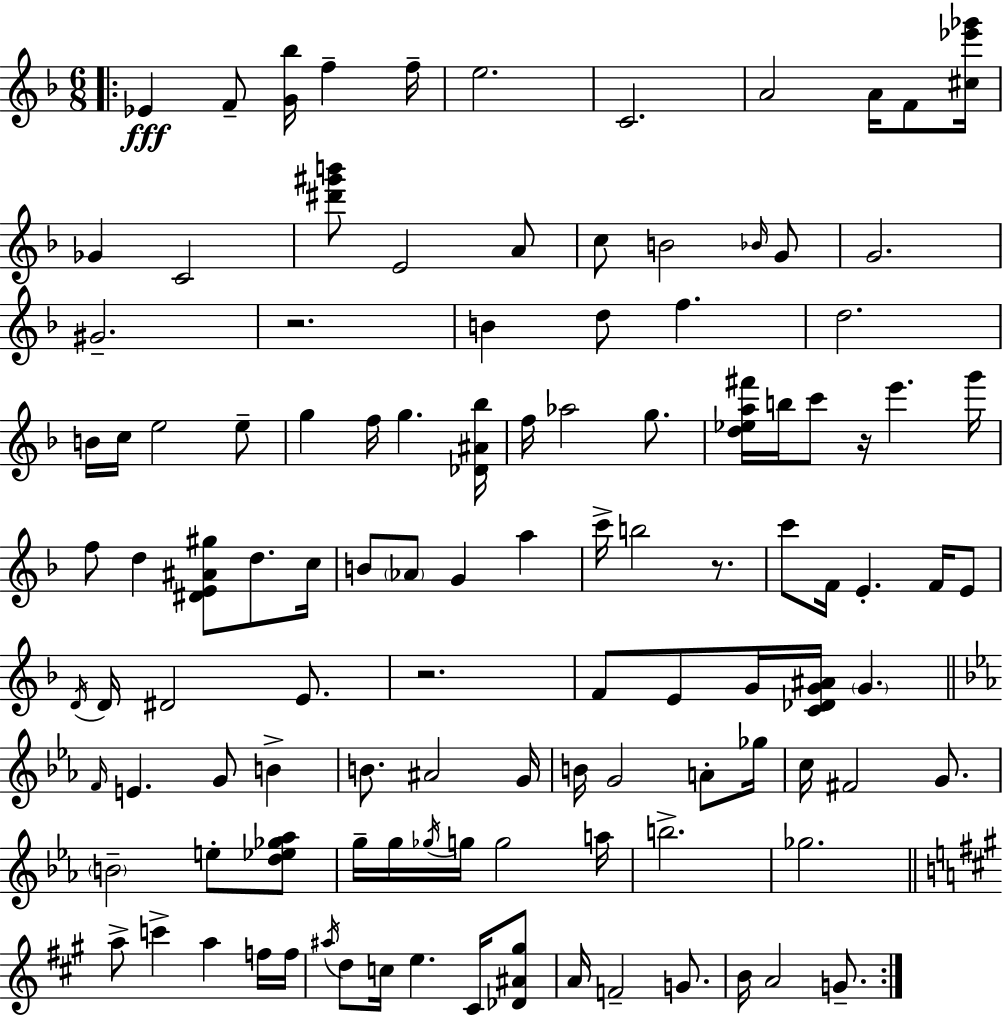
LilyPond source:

{
  \clef treble
  \numericTimeSignature
  \time 6/8
  \key f \major
  \repeat volta 2 { \bar ".|:" ees'4\fff f'8-- <g' bes''>16 f''4-- f''16-- | e''2. | c'2. | a'2 a'16 f'8 <cis'' ees''' ges'''>16 | \break ges'4 c'2 | <dis''' gis''' b'''>8 e'2 a'8 | c''8 b'2 \grace { bes'16 } g'8 | g'2. | \break gis'2.-- | r2. | b'4 d''8 f''4. | d''2. | \break b'16 c''16 e''2 e''8-- | g''4 f''16 g''4. <des' ais' bes''>16 | f''16 aes''2 g''8. | <d'' ees'' a'' fis'''>16 b''16 c'''8 r16 e'''4. g'''16 | \break f''8 d''4 <dis' e' ais' gis''>8 d''8. c''16 | b'8 \parenthesize aes'8 g'4 a''4 | c'''16-> b''2 r8. | c'''8 f'16 e'4.-. f'16 e'8 | \break \acciaccatura { d'16 } d'16 dis'2 e'8. | r2. | f'8 e'8 g'16 <c' des' g' ais'>16 \parenthesize g'4. | \bar "||" \break \key c \minor \grace { f'16 } e'4. g'8 b'4-> | b'8. ais'2 g'16 | b'16 g'2 a'8-. ges''16 | c''16 fis'2 g'8. | \break \parenthesize b'2-- e''8-. <d'' ees'' ges'' aes''>8 | g''16-- g''16 \acciaccatura { ges''16 } g''16 g''2 a''16 | b''2.-> | ges''2. | \break \bar "||" \break \key a \major a''8-> c'''4-> a''4 f''16 f''16 | \acciaccatura { ais''16 } d''8 c''16 e''4. cis'16 <des' ais' gis''>8 | a'16 f'2-- g'8. | b'16 a'2 g'8.-- | \break }
}